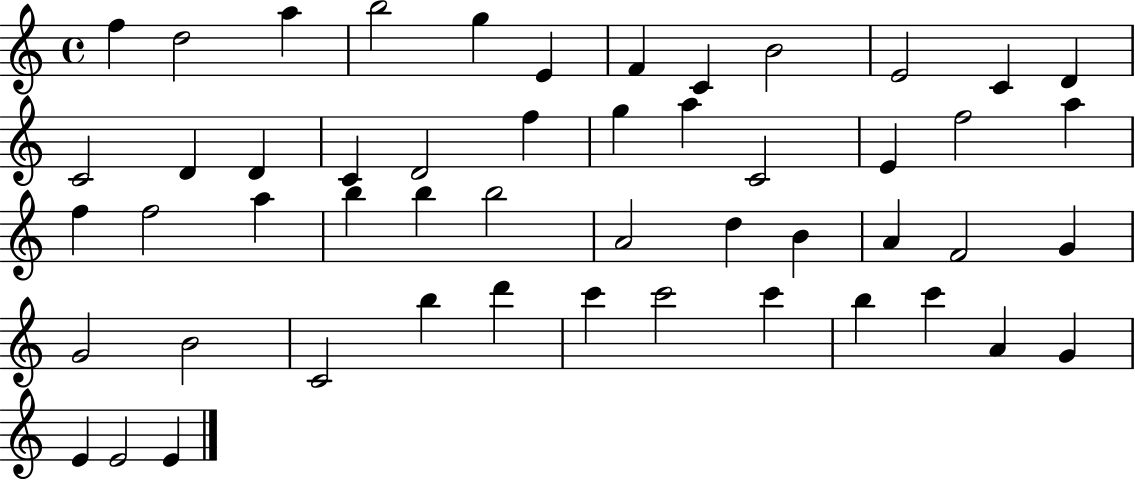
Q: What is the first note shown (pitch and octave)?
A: F5